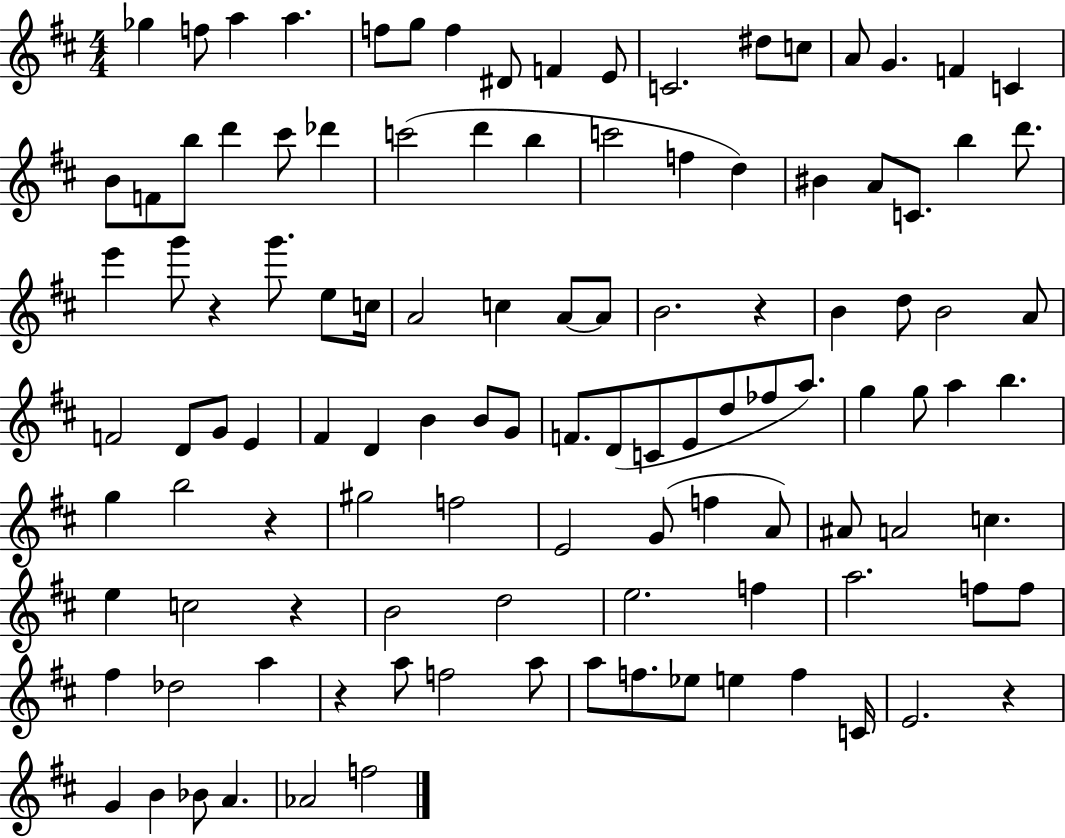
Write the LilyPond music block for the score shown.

{
  \clef treble
  \numericTimeSignature
  \time 4/4
  \key d \major
  ges''4 f''8 a''4 a''4. | f''8 g''8 f''4 dis'8 f'4 e'8 | c'2. dis''8 c''8 | a'8 g'4. f'4 c'4 | \break b'8 f'8 b''8 d'''4 cis'''8 des'''4 | c'''2( d'''4 b''4 | c'''2 f''4 d''4) | bis'4 a'8 c'8. b''4 d'''8. | \break e'''4 g'''8 r4 g'''8. e''8 c''16 | a'2 c''4 a'8~ a'8 | b'2. r4 | b'4 d''8 b'2 a'8 | \break f'2 d'8 g'8 e'4 | fis'4 d'4 b'4 b'8 g'8 | f'8. d'8( c'8 e'8 d''8 fes''8 a''8.) | g''4 g''8 a''4 b''4. | \break g''4 b''2 r4 | gis''2 f''2 | e'2 g'8( f''4 a'8) | ais'8 a'2 c''4. | \break e''4 c''2 r4 | b'2 d''2 | e''2. f''4 | a''2. f''8 f''8 | \break fis''4 des''2 a''4 | r4 a''8 f''2 a''8 | a''8 f''8. ees''8 e''4 f''4 c'16 | e'2. r4 | \break g'4 b'4 bes'8 a'4. | aes'2 f''2 | \bar "|."
}